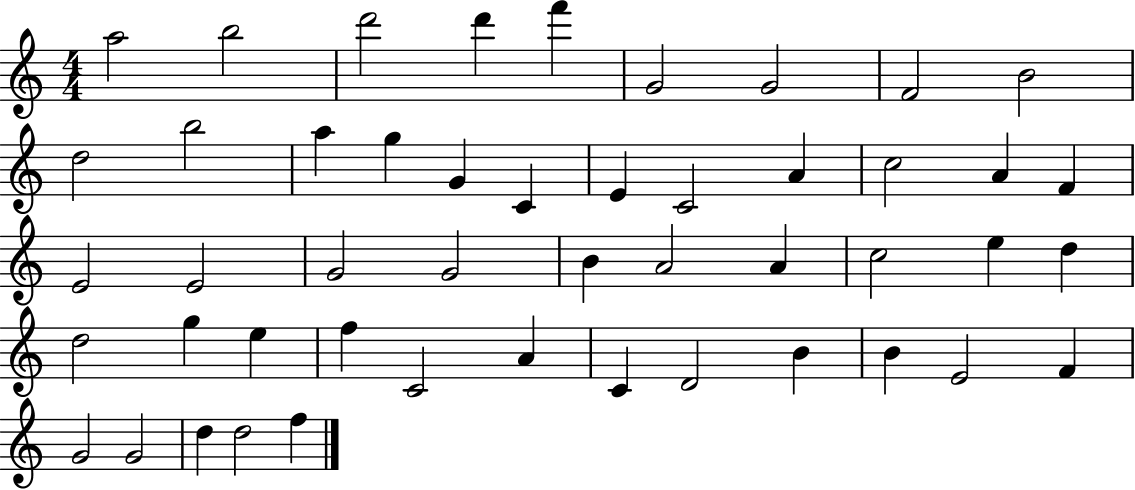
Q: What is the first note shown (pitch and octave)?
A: A5